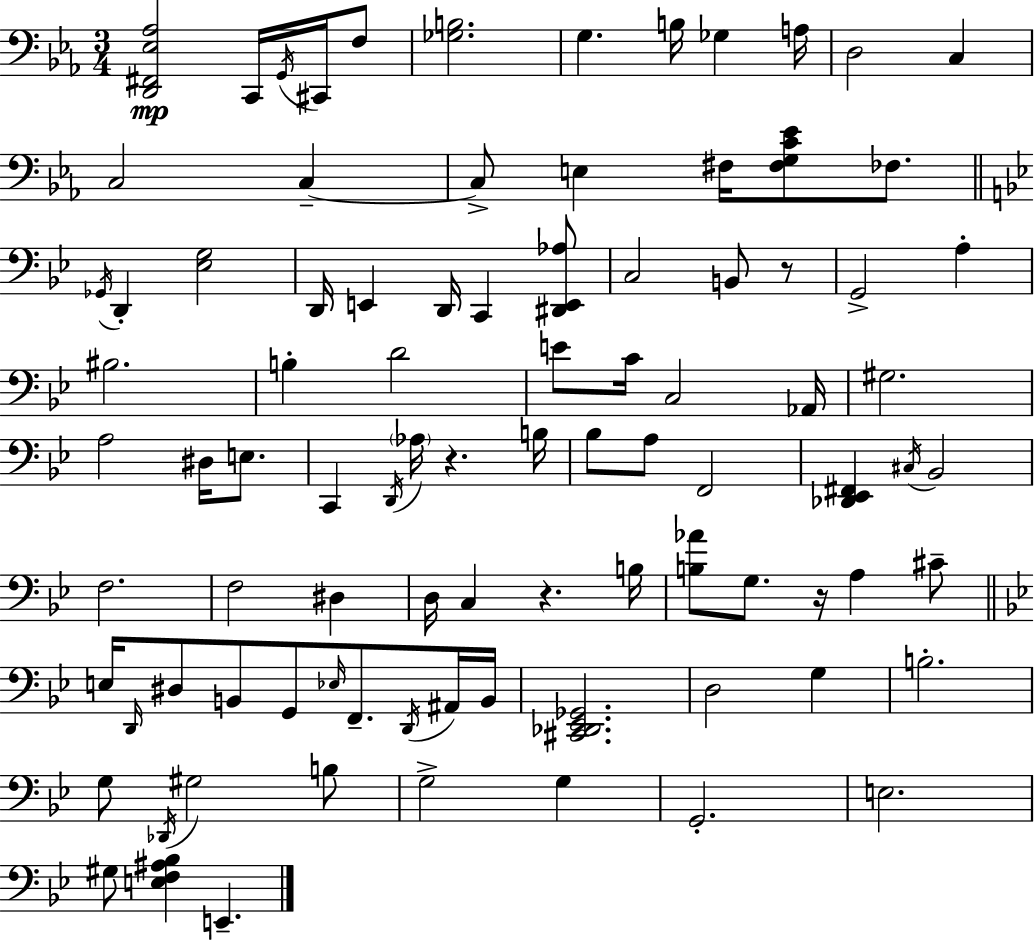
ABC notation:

X:1
T:
M:3/4
L:1/8
K:Eb clef=bass
!mp![D,,^F,,E,A,]4 C,,/2 {/G,,/2} ^C,,/2 =F, | [_G,=B,]6 | G,3 =B,/2 _G,2 =A,/2 | D,4 C,2 |
C,4 !tenuto!C,2- | !accent!C, =E,2 ^F,/2 [^F,G,C_E] _F,3/2 ||
K:Gm clef=bass
{/_G,,/2} .D,,2 [E,=G,]4 | D,,/2 =E,,2 D,,/2 C,,2 [^D,,=E,,_A,] | C,4 =B,, z | !accent!G,,4 .A,2 |
^B,6 | .=B,2 D4 | =E C/2 C,4 _A,,/2 | ^G,6 |
A,4 ^D,/2 =E,3/2 | C,,2 {/D,,/2} _A,/2 z3 =B,/2 | B, A, F,,4 | [_D,,E,,^F,,]2 {/^C,/2} B,,4 |
F,6 | F,4 ^D,2 | D,/2 C,2 z3 =B,/2 | [=B,_A] G,3/2 z/2 =A,2 !tenuto!^C ||
K:Bb clef=bass
=E,/2 {D,,/2} ^D, =B,, G,, {_E,/2} !tenuto!F,,3/2 {/=D,,/2} ^A,,/2 =B,,/2 | [^C,,_D,,E,,_G,,]6 | D,4 G,2 | .=B,6 |
G, {/_D,,/2} ^G,4 =B, | !accent!G,4 G,2 | .G,,6 | =E,6 |
^G, [=E,F,^A,B,]2 !tenuto!=E,,3 |]